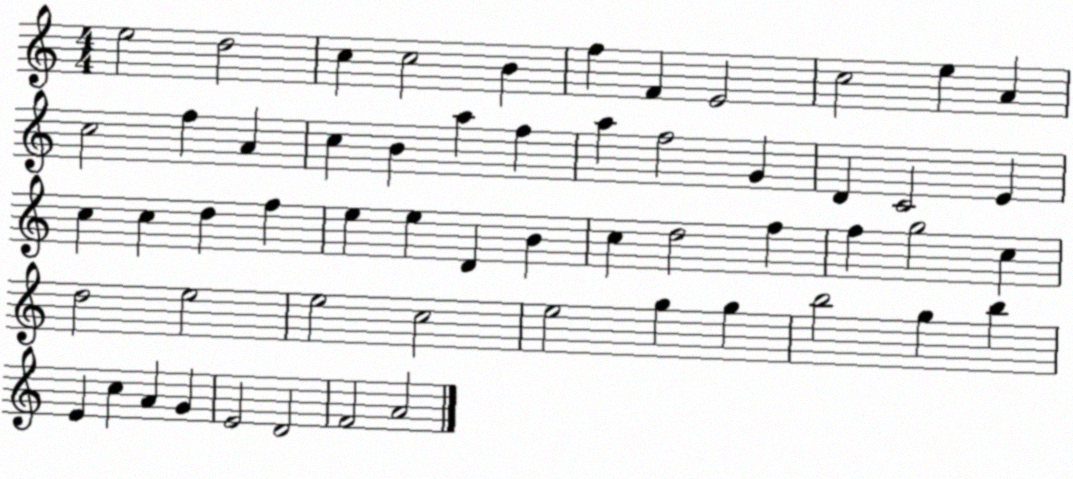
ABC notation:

X:1
T:
M:4/4
L:1/8
K:C
e4 d4 | c2 c4 B2 | f2 F2 E4 | c4 e2 A2 |
c4 f2 A2 | c2 B2 a2 f2 | a2 f4 G2 | D2 C4 E2 |
c2 c2 d2 f2 | e2 e2 D2 B2 | c2 d4 f2 | f2 g4 c2 |
d4 e4 | e4 c4 | e4 g2 g2 | b4 g2 b2 |
E2 c2 A2 G2 | E4 D4 | F4 A4 |]